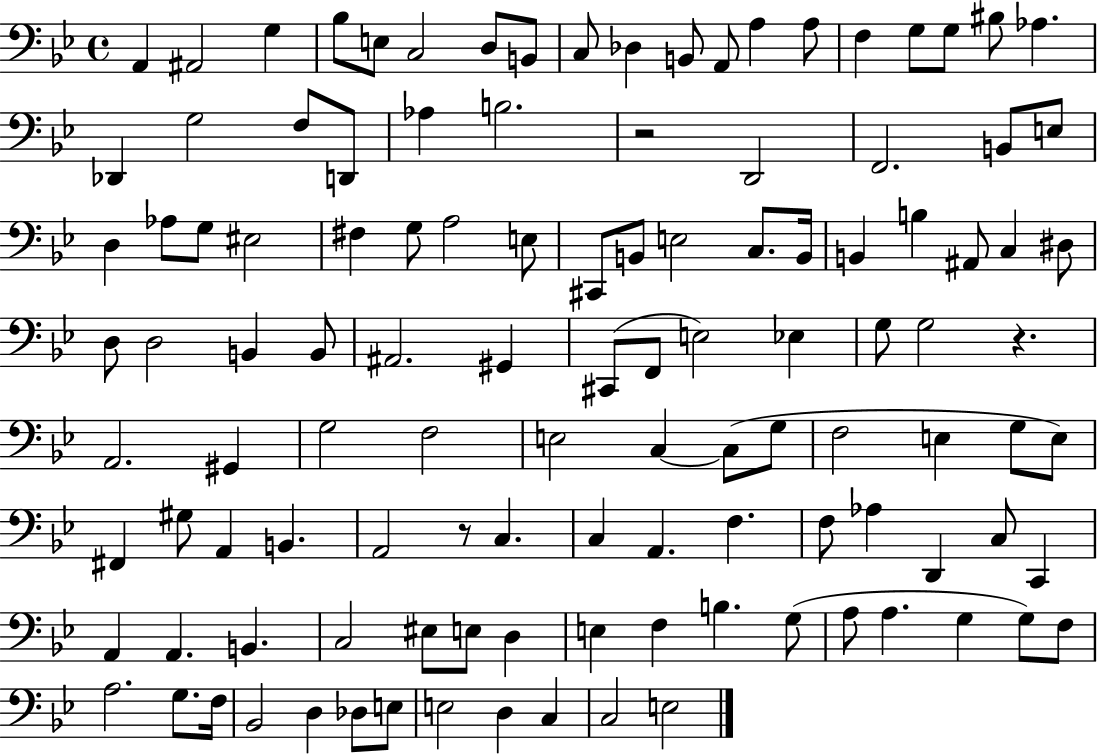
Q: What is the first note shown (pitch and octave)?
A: A2